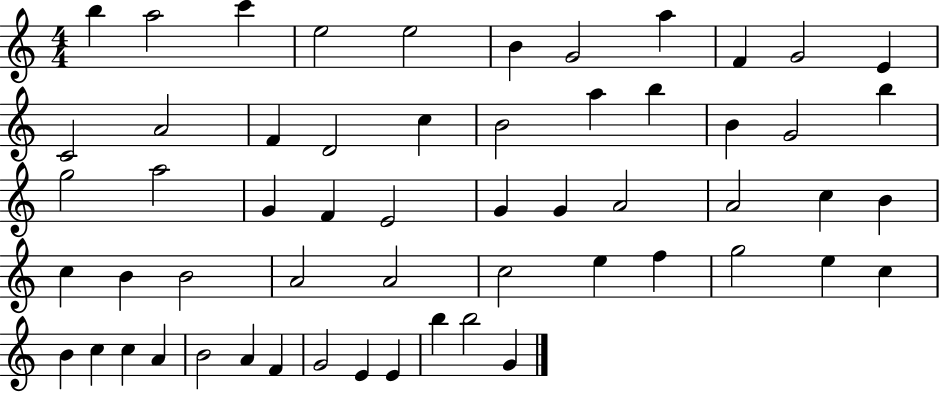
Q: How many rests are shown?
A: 0